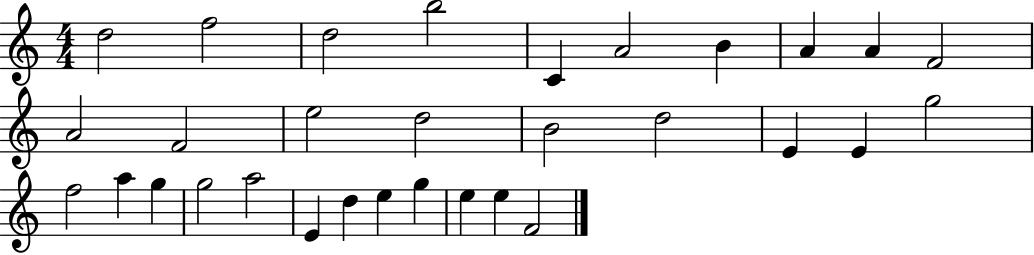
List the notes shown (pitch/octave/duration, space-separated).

D5/h F5/h D5/h B5/h C4/q A4/h B4/q A4/q A4/q F4/h A4/h F4/h E5/h D5/h B4/h D5/h E4/q E4/q G5/h F5/h A5/q G5/q G5/h A5/h E4/q D5/q E5/q G5/q E5/q E5/q F4/h